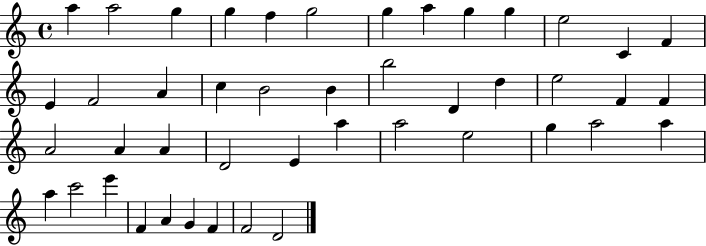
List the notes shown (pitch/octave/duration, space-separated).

A5/q A5/h G5/q G5/q F5/q G5/h G5/q A5/q G5/q G5/q E5/h C4/q F4/q E4/q F4/h A4/q C5/q B4/h B4/q B5/h D4/q D5/q E5/h F4/q F4/q A4/h A4/q A4/q D4/h E4/q A5/q A5/h E5/h G5/q A5/h A5/q A5/q C6/h E6/q F4/q A4/q G4/q F4/q F4/h D4/h